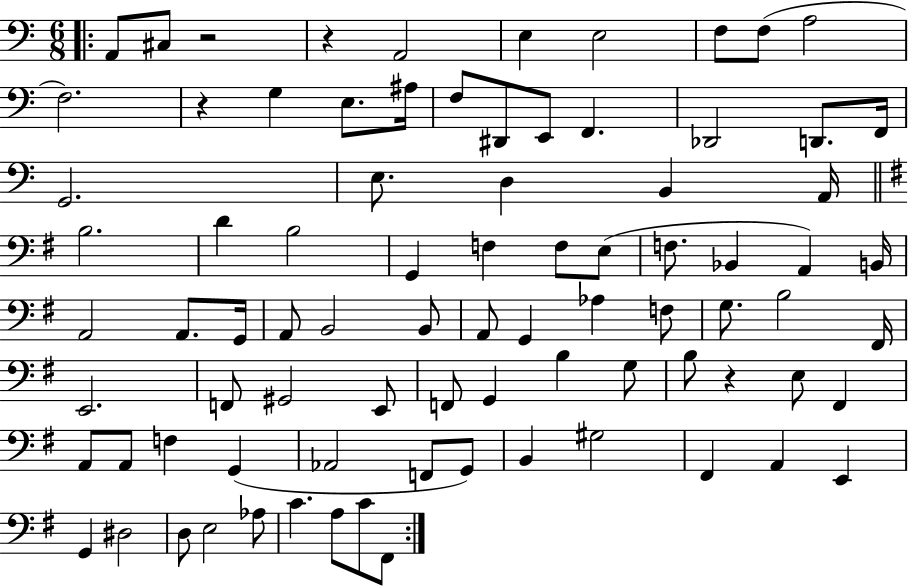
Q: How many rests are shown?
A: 4